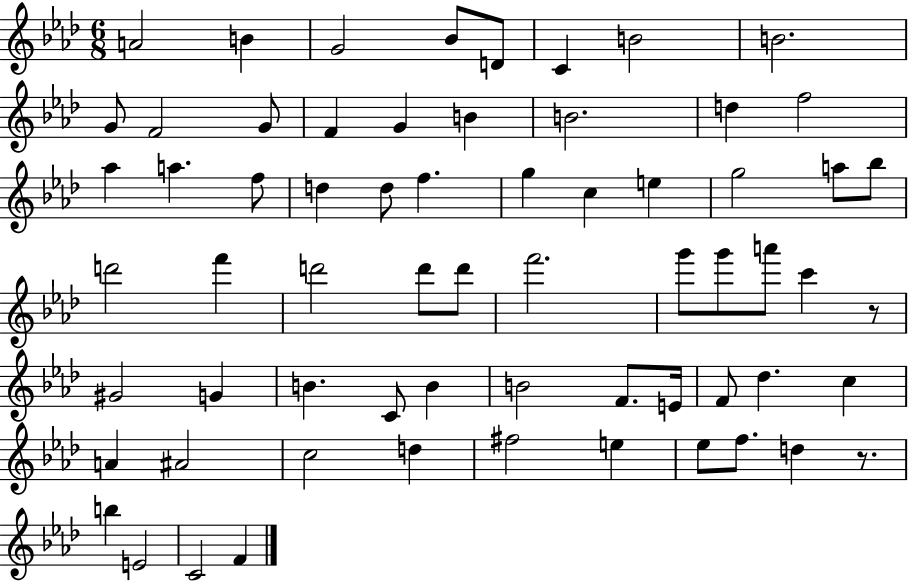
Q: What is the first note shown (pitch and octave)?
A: A4